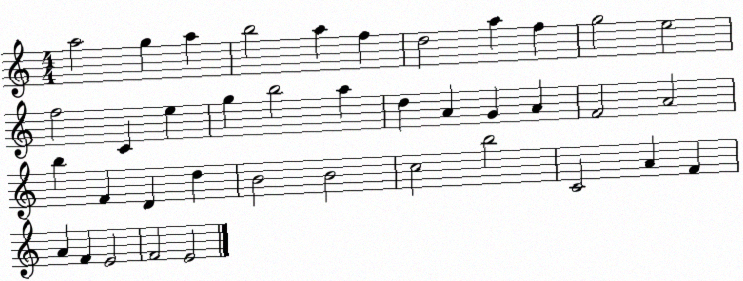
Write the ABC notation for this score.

X:1
T:
M:4/4
L:1/8
K:C
a4 g2 a2 | b4 a2 f2 | d4 a2 f2 | g4 e4 |
f4 C2 e2 | g2 b4 a2 | d2 A2 G2 A2 | F4 A4 |
b2 F2 D2 d2 | B4 B4 | c4 b4 | C4 A2 F2 |
A2 F2 E4 | F4 E4 |]